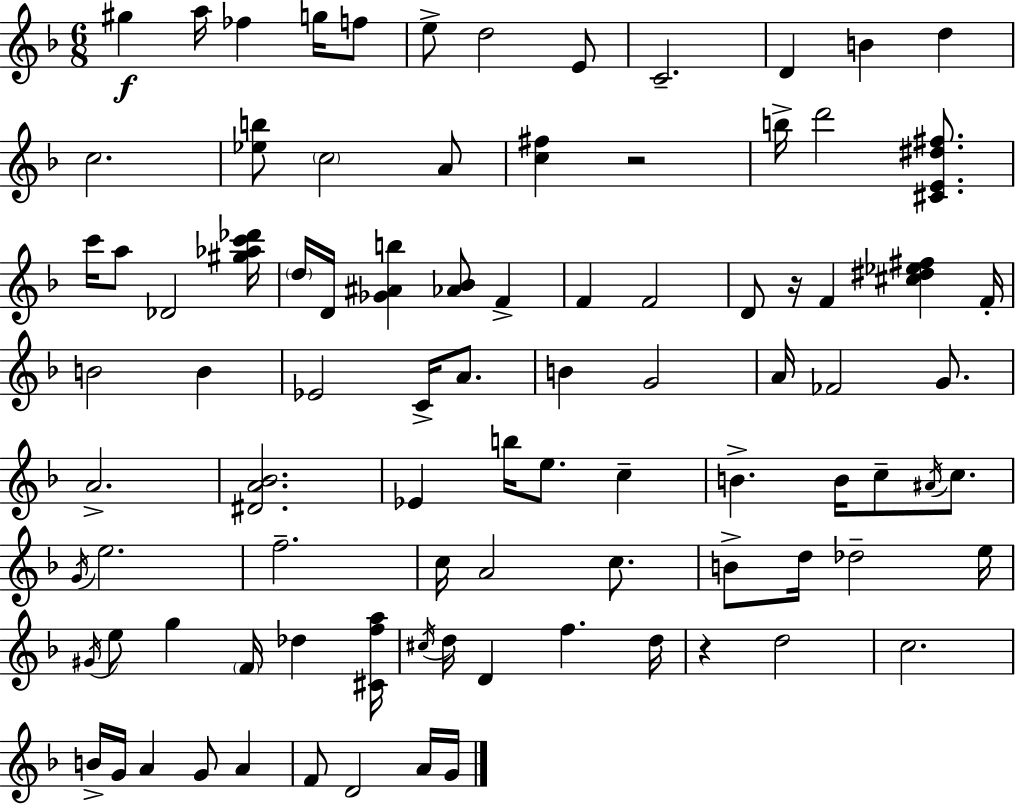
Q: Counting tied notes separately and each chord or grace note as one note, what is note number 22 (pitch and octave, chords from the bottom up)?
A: A5